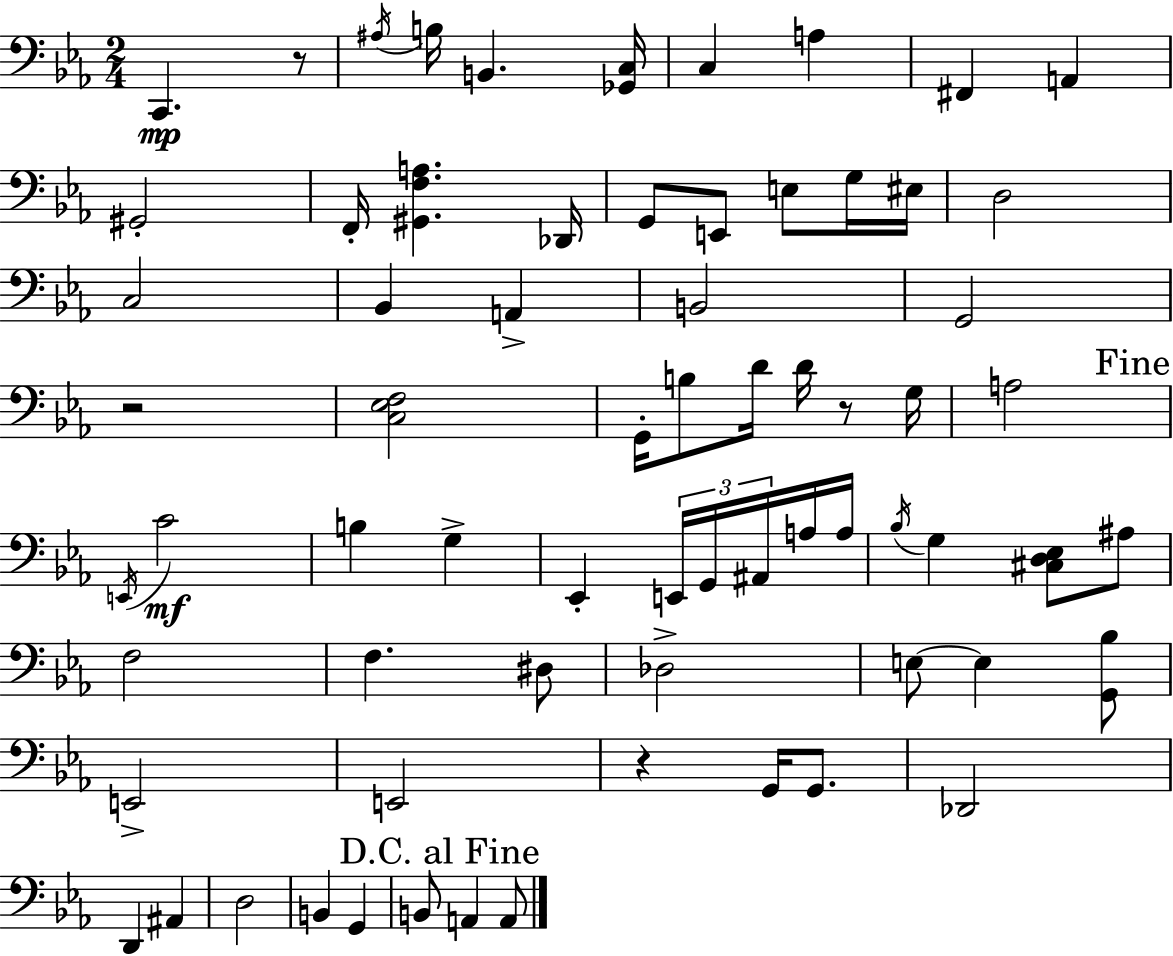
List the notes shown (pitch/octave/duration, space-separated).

C2/q. R/e {A#3/s} B3/s B2/q. [Gb2,C3]/s C3/q A3/q F#2/q A2/q G#2/h F2/s [G#2,F3,A3]/q. Db2/s G2/e E2/e E3/e G3/s E#3/s D3/h C3/h Bb2/q A2/q B2/h G2/h R/h [C3,Eb3,F3]/h G2/s B3/e D4/s D4/s R/e G3/s A3/h {E2/s} C4/h B3/q G3/q Eb2/q 3(E2/s G2/s A#2/s) A3/s A3/s {Bb3/s} G3/q [C#3,D3,Eb3]/e A#3/e F3/h F3/q. D#3/e Db3/h E3/e E3/q [G2,Bb3]/e E2/h E2/h R/q G2/s G2/e. Db2/h D2/q A#2/q D3/h B2/q G2/q B2/e A2/q A2/e